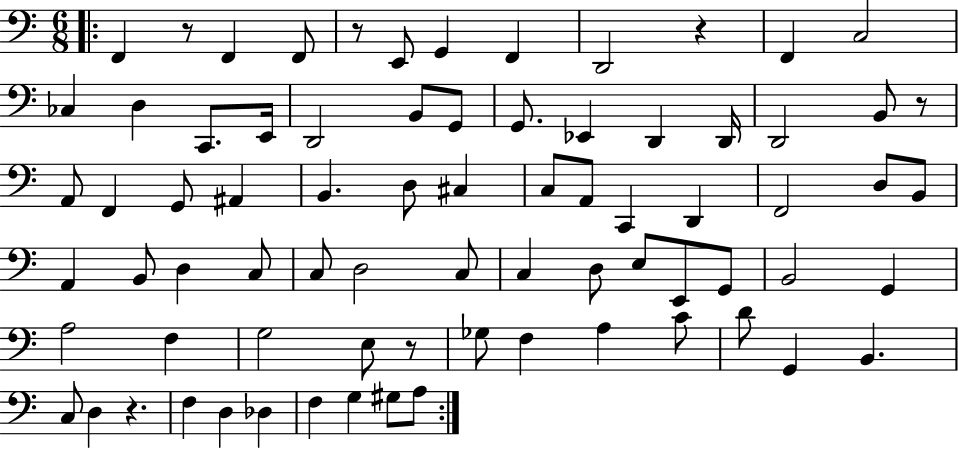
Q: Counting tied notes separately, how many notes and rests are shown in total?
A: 76